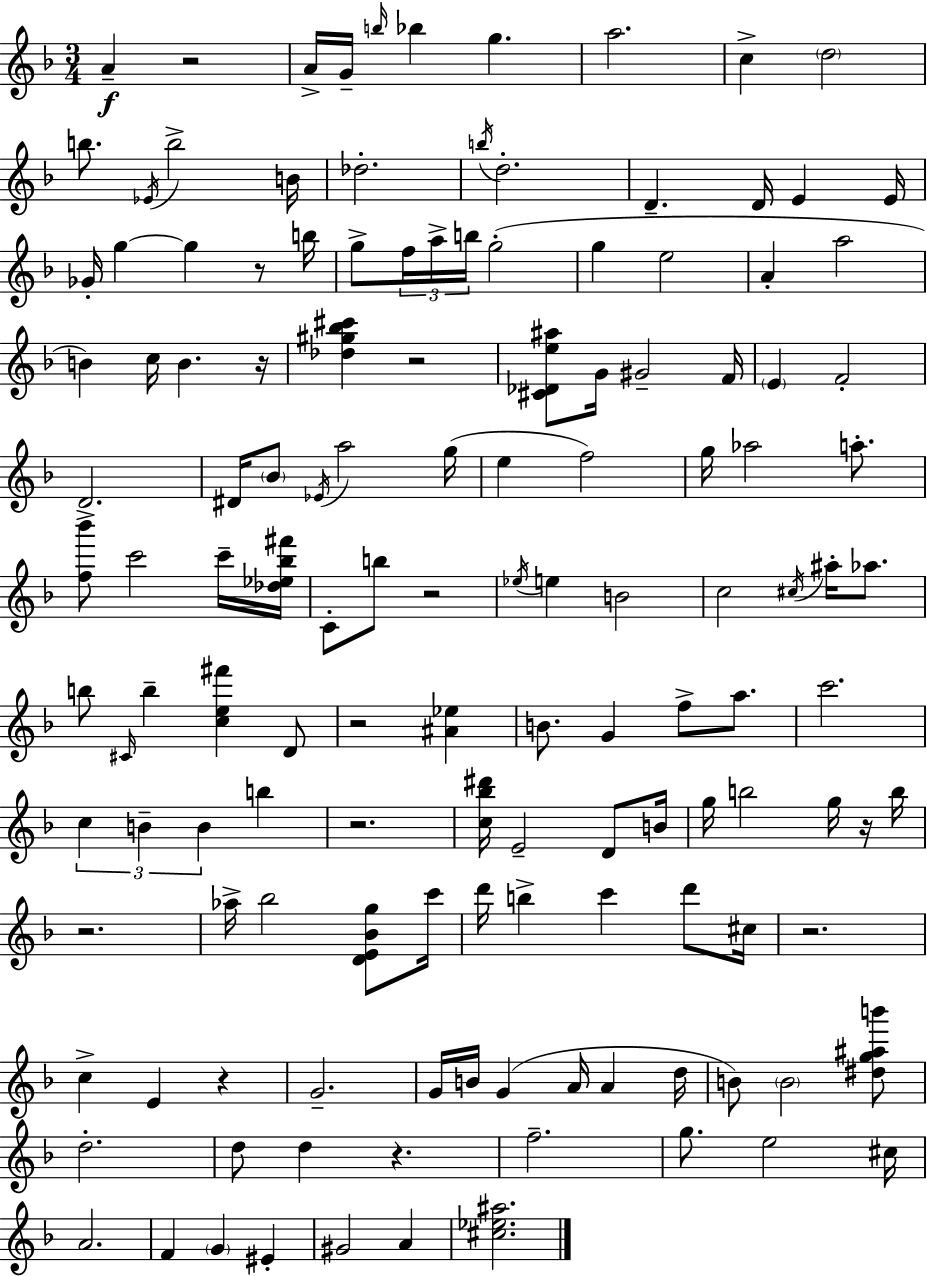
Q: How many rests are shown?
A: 12